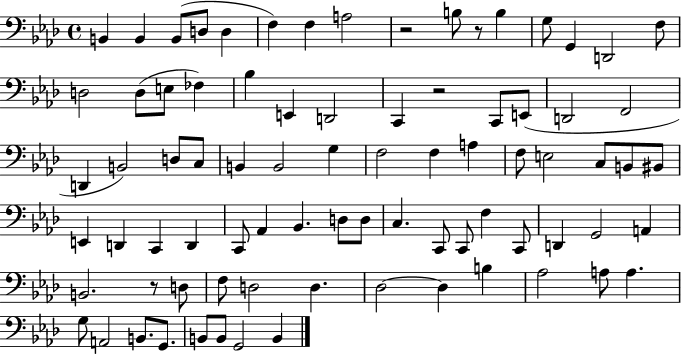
X:1
T:
M:C
L:1/8
K:Ab clef=bass
=B,,2 =B,,2 (=B,, =D, =D,2 | F,2) F,2 =A,4 | z4 =B, z =B,2 | G, G,,2 =D,,4 F, |
=D,4 (=D, =E, _F,2) | B,2 =E,,2 =D,,4 | C,,2 z4 C,, (=E,, | =D,,4 F,,4 |
=D,,2 =B,,4) =D, C, | =B,,2 =B,,4 G,2 | F,4 F,2 =A,2 | F, =E,4 C, =B,, ^B,, |
=E,,2 =D,,2 C,,2 =D,,2 | C,, A,,2 B,,3 =D, =D, | C,3 C,, C,, F,2 C,, | =D,,2 G,,4 =A,,2 |
=B,,6 z =D, | F, =D,4 =D,3 | D,4- D,2 =B,2 | A,4 =A, =A,3 |
G, =A,,4 =B,,3/2 G,,3/2 | =B,, =B,, G,,4 =B,,2 |]